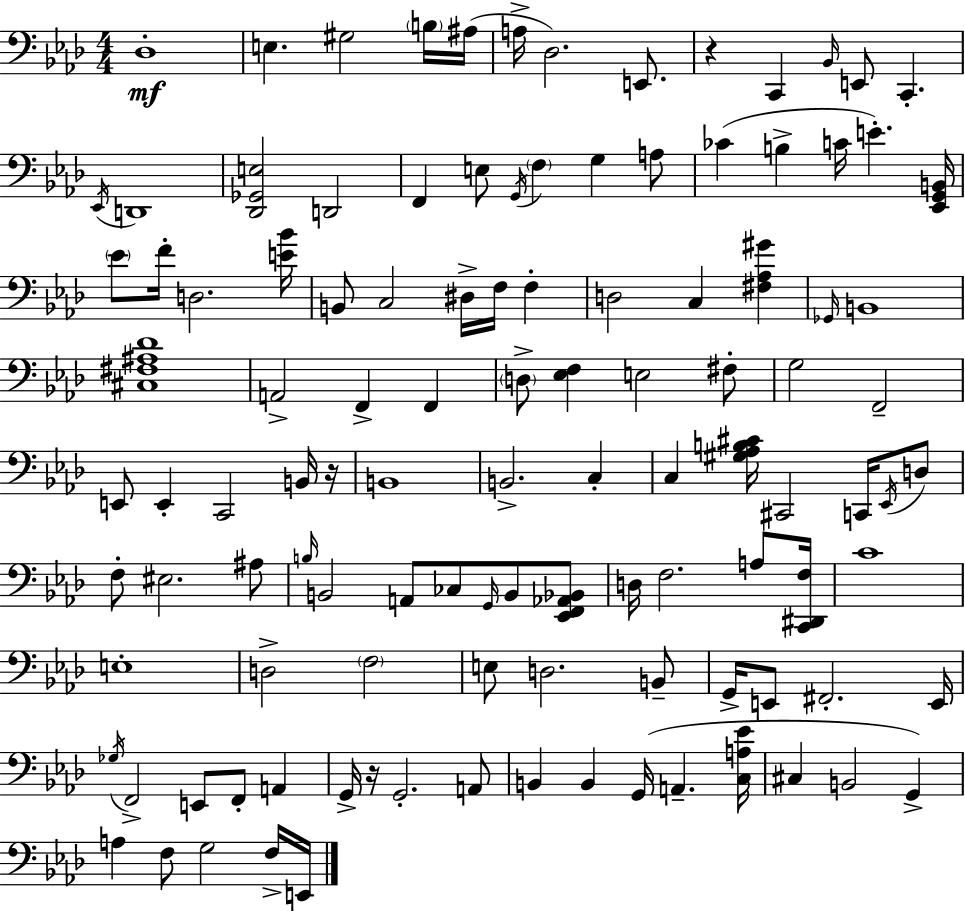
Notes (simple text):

Db3/w E3/q. G#3/h B3/s A#3/s A3/s Db3/h. E2/e. R/q C2/q {Bb2/s} E2/e C2/q. {Eb2/s} D2/w [Db2,Gb2,E3]/h D2/h F2/q E3/e {G2/s} F3/q G3/q A3/e Cb4/q B3/q C4/s E4/q. [Eb2,G2,B2]/s Eb4/e F4/s D3/h. [E4,Bb4]/s B2/e C3/h D#3/s F3/s F3/q D3/h C3/q [F#3,Ab3,G#4]/q {Gb2/s} B2/w [C#3,F#3,A#3,Db4]/w A2/h F2/q F2/q D3/e [Eb3,F3]/q E3/h F#3/e G3/h F2/h E2/e E2/q C2/h B2/s R/s B2/w B2/h. C3/q C3/q [G#3,Ab3,B3,C#4]/s C#2/h C2/s {Eb2/s} D3/e F3/e E#3/h. A#3/e {B3/s} B2/h A2/e Cb3/e {G2/s} B2/e [Eb2,F2,Ab2,Bb2]/e D3/s F3/h. A3/e [C2,D#2,F3]/s C4/w E3/w D3/h F3/h E3/e D3/h. B2/e G2/s E2/e F#2/h. E2/s {Gb3/s} F2/h E2/e F2/e A2/q G2/s R/s G2/h. A2/e B2/q B2/q G2/s A2/q. [C3,A3,Eb4]/s C#3/q B2/h G2/q A3/q F3/e G3/h F3/s E2/s